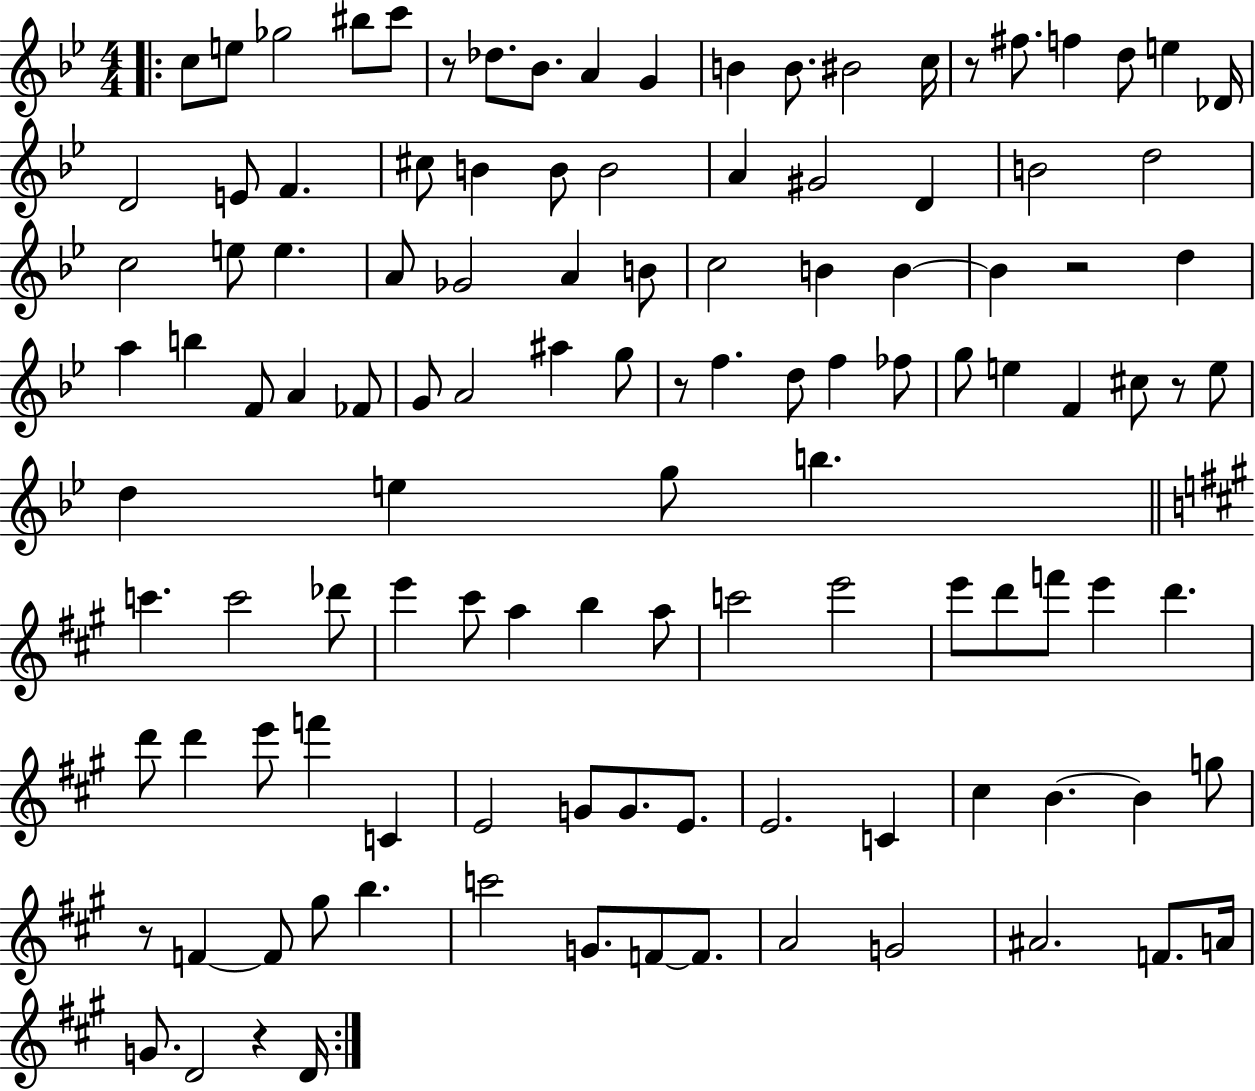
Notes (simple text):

C5/e E5/e Gb5/h B#5/e C6/e R/e Db5/e. Bb4/e. A4/q G4/q B4/q B4/e. B#4/h C5/s R/e F#5/e. F5/q D5/e E5/q Db4/s D4/h E4/e F4/q. C#5/e B4/q B4/e B4/h A4/q G#4/h D4/q B4/h D5/h C5/h E5/e E5/q. A4/e Gb4/h A4/q B4/e C5/h B4/q B4/q B4/q R/h D5/q A5/q B5/q F4/e A4/q Fb4/e G4/e A4/h A#5/q G5/e R/e F5/q. D5/e F5/q Fb5/e G5/e E5/q F4/q C#5/e R/e E5/e D5/q E5/q G5/e B5/q. C6/q. C6/h Db6/e E6/q C#6/e A5/q B5/q A5/e C6/h E6/h E6/e D6/e F6/e E6/q D6/q. D6/e D6/q E6/e F6/q C4/q E4/h G4/e G4/e. E4/e. E4/h. C4/q C#5/q B4/q. B4/q G5/e R/e F4/q F4/e G#5/e B5/q. C6/h G4/e. F4/e F4/e. A4/h G4/h A#4/h. F4/e. A4/s G4/e. D4/h R/q D4/s